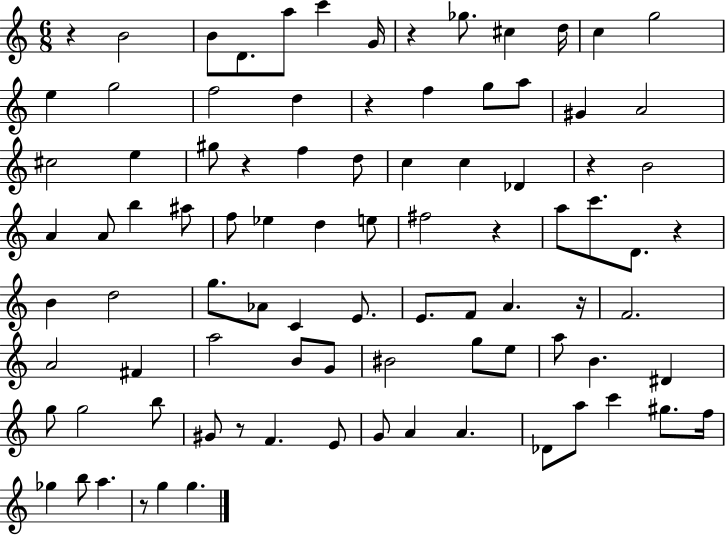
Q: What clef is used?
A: treble